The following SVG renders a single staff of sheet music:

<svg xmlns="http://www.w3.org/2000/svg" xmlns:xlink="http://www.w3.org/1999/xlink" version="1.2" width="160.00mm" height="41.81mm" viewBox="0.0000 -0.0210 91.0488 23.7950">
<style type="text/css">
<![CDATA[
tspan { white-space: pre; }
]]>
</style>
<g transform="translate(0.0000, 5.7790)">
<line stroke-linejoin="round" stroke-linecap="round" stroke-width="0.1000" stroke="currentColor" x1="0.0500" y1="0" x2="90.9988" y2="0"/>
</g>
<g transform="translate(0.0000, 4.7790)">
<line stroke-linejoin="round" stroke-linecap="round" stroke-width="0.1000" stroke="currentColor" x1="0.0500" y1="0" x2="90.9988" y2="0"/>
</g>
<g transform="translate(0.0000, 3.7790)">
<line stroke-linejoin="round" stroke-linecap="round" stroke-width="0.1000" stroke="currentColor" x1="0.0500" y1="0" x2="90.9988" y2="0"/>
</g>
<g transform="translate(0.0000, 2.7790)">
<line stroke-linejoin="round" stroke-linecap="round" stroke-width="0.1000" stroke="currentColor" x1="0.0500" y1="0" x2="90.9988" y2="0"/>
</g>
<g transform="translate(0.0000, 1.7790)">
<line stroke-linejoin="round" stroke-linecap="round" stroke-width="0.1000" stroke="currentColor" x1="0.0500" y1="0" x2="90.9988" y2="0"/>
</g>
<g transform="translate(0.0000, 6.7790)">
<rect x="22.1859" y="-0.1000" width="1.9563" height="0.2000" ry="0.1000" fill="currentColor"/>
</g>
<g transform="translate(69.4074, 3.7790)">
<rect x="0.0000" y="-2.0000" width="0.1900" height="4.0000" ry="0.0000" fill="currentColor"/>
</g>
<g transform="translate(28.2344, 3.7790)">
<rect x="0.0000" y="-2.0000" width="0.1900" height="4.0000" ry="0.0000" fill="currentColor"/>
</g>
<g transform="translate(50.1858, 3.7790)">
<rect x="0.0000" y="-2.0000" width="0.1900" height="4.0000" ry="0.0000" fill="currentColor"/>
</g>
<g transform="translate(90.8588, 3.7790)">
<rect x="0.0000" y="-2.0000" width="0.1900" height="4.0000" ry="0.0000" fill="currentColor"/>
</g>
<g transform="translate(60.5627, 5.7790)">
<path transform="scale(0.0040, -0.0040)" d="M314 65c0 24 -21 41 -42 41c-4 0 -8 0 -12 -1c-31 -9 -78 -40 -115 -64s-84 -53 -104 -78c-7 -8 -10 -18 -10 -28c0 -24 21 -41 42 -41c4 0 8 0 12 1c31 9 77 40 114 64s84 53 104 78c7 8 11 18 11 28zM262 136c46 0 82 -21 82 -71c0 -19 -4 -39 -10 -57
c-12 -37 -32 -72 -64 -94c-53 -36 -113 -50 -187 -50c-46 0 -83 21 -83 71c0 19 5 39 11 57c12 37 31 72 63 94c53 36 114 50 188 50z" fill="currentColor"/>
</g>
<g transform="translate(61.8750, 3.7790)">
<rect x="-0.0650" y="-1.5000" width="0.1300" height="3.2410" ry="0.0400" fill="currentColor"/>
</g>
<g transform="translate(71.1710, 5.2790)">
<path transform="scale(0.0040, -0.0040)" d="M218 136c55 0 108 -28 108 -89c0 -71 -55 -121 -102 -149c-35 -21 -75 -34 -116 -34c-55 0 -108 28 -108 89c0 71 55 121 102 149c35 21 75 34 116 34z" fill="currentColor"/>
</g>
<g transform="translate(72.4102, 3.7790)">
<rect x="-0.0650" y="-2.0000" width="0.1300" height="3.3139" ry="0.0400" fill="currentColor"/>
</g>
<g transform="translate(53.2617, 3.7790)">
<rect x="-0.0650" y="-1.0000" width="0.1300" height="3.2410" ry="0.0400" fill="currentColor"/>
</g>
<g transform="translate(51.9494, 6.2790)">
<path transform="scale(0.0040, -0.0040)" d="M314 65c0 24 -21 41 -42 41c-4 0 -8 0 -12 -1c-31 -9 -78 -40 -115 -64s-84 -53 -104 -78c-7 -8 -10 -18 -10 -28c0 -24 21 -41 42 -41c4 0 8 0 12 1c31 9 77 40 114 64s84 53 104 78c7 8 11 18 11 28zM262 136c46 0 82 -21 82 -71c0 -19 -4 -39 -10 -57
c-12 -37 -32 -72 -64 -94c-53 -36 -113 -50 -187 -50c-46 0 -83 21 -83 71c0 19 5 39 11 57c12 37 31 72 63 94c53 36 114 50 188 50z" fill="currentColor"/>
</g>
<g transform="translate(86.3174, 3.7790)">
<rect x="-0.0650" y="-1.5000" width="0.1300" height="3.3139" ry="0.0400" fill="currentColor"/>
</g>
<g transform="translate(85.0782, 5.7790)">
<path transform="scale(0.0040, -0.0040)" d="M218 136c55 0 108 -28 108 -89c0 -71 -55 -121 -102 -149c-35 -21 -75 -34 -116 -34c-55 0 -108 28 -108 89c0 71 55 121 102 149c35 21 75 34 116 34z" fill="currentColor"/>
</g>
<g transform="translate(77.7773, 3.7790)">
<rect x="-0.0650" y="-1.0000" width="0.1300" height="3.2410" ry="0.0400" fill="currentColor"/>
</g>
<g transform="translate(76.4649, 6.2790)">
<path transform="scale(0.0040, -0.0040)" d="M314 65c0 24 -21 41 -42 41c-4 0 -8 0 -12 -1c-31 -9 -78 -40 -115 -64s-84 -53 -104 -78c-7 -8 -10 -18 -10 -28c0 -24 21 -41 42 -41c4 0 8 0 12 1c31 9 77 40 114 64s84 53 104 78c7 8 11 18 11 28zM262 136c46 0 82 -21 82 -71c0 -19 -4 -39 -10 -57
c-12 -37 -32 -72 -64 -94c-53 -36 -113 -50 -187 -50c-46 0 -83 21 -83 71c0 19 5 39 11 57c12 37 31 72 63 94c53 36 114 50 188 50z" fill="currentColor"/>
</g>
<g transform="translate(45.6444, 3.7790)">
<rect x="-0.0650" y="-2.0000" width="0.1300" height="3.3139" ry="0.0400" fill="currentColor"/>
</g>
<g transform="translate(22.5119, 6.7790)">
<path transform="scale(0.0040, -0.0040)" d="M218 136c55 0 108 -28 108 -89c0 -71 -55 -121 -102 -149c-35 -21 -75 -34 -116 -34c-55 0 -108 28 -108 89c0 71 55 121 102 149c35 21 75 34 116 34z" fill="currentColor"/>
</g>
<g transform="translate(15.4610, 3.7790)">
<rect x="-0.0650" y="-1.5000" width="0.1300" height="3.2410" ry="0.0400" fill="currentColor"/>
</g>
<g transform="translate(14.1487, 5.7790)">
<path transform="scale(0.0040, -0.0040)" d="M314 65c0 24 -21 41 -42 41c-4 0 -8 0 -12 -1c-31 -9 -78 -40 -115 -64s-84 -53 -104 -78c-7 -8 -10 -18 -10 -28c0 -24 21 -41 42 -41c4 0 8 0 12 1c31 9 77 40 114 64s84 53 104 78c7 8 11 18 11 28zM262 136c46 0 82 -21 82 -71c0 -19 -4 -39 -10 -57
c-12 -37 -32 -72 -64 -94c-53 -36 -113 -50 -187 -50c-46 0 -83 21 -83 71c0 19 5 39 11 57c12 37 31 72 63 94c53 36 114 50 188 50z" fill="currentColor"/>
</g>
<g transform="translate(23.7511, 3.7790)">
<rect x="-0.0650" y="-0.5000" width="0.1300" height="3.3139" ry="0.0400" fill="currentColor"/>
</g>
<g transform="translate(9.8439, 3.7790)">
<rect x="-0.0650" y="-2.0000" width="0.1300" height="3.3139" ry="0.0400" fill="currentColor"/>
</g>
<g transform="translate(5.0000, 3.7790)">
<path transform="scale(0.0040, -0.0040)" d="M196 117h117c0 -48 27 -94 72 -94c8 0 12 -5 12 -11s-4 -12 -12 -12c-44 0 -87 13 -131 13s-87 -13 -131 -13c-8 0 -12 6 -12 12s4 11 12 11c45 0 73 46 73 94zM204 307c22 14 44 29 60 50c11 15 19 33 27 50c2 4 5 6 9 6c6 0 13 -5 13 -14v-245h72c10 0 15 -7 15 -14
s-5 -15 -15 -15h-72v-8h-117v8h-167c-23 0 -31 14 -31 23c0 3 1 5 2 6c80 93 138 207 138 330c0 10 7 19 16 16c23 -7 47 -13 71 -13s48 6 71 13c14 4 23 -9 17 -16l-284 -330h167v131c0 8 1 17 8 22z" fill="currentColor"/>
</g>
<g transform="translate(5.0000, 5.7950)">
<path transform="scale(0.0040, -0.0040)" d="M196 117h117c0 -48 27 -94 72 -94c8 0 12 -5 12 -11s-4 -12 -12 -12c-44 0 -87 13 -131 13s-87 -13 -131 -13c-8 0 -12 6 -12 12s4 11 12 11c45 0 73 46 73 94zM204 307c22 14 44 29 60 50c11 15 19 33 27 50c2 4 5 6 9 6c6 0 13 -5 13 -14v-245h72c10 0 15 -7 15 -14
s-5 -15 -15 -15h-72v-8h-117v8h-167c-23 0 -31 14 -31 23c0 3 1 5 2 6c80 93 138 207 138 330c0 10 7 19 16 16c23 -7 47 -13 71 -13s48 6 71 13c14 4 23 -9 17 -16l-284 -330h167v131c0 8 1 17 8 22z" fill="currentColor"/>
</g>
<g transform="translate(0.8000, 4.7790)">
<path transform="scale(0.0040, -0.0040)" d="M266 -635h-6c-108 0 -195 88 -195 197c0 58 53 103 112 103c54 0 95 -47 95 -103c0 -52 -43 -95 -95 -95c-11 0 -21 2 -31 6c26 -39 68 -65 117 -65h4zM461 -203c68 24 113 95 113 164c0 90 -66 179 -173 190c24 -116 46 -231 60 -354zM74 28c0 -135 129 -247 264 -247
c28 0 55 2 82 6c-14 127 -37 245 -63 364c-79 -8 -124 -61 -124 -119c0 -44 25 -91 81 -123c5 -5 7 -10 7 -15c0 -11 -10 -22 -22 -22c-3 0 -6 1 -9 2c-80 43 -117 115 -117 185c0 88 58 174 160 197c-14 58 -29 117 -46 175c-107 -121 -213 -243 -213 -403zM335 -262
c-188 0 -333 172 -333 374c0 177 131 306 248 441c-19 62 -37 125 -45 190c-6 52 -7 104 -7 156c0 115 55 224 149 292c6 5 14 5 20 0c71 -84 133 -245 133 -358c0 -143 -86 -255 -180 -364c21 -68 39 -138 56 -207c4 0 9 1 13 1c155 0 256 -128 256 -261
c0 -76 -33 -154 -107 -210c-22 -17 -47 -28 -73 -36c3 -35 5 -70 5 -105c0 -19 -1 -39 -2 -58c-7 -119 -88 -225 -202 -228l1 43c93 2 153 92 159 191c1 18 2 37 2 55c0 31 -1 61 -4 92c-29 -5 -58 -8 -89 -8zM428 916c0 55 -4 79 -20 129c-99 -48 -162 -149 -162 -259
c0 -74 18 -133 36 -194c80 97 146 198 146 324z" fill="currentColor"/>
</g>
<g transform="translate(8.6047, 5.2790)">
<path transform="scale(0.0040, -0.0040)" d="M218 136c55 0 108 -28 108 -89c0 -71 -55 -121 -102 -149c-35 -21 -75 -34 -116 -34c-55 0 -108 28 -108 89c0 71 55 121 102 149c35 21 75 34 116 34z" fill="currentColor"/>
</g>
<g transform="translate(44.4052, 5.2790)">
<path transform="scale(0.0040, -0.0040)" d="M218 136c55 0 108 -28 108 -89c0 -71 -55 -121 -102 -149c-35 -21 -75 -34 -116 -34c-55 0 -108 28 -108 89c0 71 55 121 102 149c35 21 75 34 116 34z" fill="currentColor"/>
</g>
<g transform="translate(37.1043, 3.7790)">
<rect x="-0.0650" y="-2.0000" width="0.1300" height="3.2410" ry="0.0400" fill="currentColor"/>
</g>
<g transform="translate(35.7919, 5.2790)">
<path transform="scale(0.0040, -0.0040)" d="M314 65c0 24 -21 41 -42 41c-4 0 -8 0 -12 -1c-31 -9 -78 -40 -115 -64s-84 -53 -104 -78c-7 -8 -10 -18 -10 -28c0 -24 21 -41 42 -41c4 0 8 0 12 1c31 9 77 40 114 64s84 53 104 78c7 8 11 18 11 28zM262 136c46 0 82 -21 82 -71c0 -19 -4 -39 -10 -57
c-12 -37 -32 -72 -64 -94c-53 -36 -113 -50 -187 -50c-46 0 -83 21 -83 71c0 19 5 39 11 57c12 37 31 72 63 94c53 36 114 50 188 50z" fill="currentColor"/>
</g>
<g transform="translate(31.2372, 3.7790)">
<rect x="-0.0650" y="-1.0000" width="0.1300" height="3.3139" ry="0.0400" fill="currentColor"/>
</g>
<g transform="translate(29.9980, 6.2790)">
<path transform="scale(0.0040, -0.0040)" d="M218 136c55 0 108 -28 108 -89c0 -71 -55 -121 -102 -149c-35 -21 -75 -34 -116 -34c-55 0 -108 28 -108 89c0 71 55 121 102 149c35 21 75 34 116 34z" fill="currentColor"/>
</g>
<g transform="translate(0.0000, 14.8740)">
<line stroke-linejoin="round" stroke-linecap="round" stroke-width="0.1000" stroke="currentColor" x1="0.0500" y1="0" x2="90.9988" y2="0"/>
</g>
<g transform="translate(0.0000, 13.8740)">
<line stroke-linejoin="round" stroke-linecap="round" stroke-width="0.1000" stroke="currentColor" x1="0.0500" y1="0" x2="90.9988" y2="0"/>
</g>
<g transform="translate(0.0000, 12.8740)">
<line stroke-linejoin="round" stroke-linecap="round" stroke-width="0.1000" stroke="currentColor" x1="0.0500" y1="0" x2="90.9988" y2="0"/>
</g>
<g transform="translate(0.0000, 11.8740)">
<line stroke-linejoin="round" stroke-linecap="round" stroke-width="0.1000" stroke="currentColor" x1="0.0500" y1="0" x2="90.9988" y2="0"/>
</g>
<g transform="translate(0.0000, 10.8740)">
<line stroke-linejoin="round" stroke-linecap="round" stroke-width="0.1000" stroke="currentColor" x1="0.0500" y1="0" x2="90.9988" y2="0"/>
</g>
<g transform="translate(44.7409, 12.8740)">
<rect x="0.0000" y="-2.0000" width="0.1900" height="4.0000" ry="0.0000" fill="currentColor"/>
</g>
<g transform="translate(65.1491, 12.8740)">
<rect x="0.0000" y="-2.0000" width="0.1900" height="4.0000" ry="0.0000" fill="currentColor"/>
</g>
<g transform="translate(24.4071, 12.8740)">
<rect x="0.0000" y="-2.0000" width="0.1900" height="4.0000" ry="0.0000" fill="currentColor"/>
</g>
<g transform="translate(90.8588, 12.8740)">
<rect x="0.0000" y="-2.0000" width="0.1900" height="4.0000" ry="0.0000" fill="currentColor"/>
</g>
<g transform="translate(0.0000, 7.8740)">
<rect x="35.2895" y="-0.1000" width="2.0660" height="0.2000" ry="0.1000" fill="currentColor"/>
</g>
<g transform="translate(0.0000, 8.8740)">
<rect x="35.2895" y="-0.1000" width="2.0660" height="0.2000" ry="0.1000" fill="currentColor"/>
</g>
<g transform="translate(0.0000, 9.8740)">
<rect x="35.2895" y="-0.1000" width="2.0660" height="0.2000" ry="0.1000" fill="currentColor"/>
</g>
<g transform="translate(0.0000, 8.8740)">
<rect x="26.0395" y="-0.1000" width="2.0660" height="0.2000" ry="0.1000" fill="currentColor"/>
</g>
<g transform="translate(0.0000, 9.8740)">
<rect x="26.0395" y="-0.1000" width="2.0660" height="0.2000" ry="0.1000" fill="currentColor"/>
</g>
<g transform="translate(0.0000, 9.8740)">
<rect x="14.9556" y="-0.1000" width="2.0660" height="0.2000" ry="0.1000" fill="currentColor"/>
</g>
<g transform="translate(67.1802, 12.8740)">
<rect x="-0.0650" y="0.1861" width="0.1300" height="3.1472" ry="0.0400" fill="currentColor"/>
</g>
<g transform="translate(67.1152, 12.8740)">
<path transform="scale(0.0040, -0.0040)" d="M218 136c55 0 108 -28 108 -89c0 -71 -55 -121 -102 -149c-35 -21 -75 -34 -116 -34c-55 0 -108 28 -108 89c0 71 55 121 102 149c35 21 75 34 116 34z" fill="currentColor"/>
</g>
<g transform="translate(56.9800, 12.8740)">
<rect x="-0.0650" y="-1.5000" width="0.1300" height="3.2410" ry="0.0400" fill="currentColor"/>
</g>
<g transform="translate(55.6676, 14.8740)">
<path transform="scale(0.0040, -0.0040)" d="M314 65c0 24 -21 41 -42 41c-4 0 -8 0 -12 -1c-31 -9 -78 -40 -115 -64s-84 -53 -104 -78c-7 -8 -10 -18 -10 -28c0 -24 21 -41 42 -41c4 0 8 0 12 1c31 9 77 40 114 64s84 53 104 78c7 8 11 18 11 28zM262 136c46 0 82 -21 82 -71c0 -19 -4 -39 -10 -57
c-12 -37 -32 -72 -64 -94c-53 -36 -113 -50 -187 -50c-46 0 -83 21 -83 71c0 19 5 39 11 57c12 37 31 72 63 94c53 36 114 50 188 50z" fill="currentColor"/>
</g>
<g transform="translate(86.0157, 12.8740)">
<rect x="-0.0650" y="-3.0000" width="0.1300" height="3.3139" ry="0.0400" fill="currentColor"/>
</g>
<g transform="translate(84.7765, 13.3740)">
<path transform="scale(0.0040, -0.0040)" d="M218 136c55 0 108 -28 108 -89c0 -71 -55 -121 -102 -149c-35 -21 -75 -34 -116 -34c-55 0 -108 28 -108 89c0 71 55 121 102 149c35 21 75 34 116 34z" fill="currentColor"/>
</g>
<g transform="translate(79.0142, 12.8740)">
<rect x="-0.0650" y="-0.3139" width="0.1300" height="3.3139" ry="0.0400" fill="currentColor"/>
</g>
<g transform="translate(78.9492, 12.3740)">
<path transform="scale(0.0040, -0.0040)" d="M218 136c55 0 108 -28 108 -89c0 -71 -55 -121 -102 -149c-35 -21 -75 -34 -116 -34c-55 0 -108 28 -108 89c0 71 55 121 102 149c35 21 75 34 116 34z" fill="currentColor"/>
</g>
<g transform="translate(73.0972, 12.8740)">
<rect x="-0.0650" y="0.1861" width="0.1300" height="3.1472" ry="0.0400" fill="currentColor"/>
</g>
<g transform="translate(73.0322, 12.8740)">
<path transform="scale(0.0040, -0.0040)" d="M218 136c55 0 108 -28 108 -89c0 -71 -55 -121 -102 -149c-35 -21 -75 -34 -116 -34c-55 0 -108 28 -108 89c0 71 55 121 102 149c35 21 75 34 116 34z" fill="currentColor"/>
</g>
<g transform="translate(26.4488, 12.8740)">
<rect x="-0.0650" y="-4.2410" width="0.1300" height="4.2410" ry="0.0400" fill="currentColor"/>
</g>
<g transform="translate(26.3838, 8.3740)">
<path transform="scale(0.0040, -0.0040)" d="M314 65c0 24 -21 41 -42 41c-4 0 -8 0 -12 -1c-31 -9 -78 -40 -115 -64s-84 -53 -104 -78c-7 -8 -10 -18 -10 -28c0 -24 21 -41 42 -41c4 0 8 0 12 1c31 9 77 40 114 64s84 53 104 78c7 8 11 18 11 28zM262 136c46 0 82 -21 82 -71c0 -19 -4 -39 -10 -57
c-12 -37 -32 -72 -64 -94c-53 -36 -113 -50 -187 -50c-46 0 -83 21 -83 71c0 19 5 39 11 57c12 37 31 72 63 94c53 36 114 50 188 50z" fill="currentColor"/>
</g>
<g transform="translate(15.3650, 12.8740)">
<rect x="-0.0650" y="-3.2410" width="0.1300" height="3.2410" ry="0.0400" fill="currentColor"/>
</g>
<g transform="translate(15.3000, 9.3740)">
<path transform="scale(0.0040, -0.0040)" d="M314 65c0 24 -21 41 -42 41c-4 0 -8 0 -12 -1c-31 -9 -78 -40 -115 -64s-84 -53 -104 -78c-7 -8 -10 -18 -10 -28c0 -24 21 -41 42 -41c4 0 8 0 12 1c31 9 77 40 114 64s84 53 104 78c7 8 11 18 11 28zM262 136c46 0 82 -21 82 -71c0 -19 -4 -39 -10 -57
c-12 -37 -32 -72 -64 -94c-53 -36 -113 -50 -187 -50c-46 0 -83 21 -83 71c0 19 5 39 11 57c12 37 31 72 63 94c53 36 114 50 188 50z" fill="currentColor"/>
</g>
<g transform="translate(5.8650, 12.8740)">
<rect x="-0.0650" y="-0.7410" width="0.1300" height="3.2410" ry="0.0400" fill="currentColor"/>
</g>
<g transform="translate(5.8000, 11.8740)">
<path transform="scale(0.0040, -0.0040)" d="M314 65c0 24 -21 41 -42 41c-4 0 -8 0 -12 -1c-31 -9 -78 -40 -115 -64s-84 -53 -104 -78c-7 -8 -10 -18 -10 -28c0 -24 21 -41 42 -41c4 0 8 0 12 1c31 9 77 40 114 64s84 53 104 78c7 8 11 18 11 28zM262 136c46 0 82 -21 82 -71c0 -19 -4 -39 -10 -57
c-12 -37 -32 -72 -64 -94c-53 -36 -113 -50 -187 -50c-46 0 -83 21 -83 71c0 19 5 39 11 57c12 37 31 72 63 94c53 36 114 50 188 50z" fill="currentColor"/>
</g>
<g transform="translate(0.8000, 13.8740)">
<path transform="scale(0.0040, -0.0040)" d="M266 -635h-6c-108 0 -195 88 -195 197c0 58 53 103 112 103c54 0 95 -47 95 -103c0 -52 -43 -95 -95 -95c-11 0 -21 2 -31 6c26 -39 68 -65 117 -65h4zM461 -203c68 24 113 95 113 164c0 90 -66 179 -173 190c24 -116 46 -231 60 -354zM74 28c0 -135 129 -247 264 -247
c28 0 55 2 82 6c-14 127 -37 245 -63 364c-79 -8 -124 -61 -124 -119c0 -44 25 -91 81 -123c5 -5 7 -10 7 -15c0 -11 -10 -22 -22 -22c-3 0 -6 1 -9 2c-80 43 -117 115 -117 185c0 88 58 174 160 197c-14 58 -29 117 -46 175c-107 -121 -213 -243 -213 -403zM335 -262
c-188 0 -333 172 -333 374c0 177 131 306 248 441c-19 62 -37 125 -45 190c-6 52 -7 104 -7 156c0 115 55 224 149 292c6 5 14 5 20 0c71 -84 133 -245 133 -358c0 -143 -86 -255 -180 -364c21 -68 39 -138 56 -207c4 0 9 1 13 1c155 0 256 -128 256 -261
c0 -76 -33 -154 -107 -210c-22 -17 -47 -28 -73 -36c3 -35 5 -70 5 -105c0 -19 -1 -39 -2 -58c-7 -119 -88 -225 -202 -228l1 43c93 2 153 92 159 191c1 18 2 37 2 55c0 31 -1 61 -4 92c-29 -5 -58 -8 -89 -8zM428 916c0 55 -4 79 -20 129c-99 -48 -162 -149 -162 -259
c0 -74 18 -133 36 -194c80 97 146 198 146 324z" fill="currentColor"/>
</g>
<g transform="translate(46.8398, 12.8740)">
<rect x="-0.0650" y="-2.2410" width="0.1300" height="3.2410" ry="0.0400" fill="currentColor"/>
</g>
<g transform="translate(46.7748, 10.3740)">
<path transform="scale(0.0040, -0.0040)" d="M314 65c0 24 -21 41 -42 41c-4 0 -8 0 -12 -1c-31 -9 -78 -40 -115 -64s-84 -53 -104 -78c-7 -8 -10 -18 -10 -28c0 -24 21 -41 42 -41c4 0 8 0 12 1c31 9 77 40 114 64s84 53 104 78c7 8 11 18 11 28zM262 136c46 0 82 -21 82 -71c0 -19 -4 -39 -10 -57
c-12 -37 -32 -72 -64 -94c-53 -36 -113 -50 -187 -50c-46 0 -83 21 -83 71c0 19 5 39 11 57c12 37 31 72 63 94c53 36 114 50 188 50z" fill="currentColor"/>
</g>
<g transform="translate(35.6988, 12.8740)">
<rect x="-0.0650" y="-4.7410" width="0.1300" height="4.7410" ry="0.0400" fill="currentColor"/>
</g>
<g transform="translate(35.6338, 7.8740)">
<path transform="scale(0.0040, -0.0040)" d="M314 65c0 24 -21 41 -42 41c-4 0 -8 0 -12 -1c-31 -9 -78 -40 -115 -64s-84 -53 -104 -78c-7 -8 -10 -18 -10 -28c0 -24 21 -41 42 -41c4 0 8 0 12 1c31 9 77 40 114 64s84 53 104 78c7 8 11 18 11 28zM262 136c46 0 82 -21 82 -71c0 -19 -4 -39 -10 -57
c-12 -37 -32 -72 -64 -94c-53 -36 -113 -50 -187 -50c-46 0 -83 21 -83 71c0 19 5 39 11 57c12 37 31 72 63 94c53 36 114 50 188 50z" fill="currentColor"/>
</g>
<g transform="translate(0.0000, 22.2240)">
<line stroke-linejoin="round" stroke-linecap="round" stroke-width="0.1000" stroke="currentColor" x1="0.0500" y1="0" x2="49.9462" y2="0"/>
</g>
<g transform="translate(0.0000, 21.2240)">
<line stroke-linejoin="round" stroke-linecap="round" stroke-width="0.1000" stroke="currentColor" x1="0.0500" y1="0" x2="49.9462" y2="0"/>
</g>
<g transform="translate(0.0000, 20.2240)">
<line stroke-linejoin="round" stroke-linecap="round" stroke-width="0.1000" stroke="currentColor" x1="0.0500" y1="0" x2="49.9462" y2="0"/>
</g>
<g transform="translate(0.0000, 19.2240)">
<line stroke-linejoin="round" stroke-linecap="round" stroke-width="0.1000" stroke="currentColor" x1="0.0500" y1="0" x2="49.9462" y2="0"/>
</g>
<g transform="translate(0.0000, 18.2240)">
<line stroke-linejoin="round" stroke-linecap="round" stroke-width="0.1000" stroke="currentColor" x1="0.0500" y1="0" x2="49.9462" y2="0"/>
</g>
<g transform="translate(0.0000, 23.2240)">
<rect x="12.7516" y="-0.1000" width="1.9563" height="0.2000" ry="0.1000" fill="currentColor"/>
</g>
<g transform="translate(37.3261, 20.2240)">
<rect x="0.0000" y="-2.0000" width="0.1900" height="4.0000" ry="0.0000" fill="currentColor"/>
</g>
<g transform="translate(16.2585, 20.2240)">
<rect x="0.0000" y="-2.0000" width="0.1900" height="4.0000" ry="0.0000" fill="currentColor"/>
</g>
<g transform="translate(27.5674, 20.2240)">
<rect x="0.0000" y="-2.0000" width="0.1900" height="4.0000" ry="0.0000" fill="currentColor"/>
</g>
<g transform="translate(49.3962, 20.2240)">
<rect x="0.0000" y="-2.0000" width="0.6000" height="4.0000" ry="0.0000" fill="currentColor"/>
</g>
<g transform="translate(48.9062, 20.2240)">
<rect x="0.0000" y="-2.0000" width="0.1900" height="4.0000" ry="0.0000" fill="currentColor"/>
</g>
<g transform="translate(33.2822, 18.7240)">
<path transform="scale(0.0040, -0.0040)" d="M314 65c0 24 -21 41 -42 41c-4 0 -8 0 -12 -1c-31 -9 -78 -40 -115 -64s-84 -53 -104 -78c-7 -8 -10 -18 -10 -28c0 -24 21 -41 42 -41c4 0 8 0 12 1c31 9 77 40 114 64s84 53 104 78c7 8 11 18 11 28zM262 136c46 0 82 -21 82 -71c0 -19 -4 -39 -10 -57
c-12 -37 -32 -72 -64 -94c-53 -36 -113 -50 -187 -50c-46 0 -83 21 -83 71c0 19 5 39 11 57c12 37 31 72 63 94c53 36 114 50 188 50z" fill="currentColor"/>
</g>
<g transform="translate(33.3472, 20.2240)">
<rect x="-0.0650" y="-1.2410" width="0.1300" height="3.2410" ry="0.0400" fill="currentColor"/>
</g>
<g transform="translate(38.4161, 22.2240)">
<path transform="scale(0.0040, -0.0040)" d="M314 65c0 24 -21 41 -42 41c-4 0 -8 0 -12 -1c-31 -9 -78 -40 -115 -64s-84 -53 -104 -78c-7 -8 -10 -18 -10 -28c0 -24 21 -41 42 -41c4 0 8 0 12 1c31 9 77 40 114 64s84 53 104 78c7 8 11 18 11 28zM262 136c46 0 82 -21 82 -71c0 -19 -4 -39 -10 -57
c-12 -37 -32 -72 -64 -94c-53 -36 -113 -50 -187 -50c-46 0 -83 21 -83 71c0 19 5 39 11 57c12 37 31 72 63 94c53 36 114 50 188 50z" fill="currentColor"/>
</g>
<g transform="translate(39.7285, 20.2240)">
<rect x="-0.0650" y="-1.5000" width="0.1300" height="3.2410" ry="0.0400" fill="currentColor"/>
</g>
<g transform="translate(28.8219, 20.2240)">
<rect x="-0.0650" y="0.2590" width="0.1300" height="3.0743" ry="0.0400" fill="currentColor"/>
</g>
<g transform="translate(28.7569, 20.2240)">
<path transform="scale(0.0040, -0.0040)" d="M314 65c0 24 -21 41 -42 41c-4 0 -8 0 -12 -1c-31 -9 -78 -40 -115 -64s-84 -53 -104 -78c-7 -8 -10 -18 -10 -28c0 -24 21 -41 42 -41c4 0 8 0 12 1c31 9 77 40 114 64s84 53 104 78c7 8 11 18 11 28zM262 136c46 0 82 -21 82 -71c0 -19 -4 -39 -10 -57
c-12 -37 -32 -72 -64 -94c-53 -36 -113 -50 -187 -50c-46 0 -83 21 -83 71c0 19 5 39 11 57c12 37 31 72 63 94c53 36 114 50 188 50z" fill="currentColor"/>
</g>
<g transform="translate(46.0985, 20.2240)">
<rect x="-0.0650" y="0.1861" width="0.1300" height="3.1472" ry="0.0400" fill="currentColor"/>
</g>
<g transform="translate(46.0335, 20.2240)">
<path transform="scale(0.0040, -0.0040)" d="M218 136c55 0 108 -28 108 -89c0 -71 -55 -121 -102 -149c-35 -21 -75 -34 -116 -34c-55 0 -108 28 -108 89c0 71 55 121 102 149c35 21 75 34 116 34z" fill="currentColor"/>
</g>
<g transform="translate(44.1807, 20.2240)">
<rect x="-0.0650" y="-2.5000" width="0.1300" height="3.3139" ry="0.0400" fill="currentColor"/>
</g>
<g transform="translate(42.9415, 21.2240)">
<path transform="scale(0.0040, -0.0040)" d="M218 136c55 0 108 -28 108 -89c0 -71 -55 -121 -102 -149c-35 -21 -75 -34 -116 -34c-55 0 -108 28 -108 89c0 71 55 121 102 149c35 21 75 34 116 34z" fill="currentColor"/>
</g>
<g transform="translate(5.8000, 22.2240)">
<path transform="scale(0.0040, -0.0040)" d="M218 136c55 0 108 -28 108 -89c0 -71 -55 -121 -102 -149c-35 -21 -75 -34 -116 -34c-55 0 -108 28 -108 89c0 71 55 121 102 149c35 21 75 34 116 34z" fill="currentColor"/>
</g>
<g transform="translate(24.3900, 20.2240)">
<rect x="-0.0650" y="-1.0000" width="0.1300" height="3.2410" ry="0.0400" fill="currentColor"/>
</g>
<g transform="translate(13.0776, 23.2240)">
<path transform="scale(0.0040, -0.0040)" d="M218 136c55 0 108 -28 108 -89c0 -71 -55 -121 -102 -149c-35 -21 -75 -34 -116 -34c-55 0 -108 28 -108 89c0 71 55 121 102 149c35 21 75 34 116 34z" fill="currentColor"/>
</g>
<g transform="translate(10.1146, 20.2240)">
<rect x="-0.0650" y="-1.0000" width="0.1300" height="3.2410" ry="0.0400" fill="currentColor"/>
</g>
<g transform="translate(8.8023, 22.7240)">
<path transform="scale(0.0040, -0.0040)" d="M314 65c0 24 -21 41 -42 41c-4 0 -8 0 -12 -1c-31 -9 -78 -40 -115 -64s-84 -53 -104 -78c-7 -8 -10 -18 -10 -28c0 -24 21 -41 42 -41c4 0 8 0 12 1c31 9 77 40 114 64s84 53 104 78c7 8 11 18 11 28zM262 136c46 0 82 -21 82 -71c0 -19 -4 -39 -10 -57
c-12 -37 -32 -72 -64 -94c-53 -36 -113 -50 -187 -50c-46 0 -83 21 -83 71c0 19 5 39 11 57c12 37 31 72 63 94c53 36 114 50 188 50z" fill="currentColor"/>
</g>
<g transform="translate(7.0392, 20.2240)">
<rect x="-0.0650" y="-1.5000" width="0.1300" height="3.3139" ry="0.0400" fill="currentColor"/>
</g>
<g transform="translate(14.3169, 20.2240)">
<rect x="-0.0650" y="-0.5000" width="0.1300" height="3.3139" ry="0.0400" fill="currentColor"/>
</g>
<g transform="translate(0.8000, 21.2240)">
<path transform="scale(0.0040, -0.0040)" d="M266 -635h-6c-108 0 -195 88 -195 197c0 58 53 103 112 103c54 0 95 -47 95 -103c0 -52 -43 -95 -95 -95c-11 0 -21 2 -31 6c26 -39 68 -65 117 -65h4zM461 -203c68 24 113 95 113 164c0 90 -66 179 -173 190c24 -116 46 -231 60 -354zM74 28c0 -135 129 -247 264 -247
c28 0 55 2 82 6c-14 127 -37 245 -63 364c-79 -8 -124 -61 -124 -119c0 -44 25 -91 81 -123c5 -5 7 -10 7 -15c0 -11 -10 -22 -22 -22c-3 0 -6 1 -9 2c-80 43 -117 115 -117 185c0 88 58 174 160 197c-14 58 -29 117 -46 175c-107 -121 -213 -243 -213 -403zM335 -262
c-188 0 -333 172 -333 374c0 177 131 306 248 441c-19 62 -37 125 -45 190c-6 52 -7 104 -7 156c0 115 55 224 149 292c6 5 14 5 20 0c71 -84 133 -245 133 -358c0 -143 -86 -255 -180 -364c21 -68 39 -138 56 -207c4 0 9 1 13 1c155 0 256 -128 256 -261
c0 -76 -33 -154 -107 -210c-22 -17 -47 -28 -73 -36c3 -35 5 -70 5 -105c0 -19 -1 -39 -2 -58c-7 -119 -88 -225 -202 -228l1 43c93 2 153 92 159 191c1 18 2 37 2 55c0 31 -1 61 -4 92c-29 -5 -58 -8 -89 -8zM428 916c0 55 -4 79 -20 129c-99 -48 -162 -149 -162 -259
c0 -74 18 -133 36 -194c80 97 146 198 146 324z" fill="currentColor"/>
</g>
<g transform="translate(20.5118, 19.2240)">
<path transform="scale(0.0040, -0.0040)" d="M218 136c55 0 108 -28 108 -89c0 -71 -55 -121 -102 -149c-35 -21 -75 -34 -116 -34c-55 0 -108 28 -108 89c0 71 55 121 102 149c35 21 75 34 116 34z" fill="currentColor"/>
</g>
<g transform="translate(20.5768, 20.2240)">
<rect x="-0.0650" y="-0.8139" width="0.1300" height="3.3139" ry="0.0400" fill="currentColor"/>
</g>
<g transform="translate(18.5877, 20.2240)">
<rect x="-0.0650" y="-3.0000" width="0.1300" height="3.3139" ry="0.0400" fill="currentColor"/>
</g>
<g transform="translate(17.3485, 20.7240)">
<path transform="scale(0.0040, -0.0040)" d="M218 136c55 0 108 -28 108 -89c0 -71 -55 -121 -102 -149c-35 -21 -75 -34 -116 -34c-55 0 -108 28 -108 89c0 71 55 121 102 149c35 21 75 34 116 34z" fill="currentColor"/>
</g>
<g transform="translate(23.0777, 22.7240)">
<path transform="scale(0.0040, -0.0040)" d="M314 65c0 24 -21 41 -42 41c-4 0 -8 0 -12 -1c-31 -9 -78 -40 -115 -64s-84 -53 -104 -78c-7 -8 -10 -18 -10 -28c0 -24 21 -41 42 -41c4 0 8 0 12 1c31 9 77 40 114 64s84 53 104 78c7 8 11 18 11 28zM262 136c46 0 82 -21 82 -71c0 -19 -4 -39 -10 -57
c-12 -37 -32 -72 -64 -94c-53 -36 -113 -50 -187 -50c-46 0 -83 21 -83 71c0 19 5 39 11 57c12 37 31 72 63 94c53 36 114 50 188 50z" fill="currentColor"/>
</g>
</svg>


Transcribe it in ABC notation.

X:1
T:
M:4/4
L:1/8
K:C
F2 E4 C2 | D2 F4 F2 | D4 E4 | F2 D4 E2 |
d4 b4 | d'4 e'4 | g4 E4 | B2 B2 c2 A2 |
E2 D4 C2 | A2 d2 D4 | B4 e4 | E4 G2 B2 |]